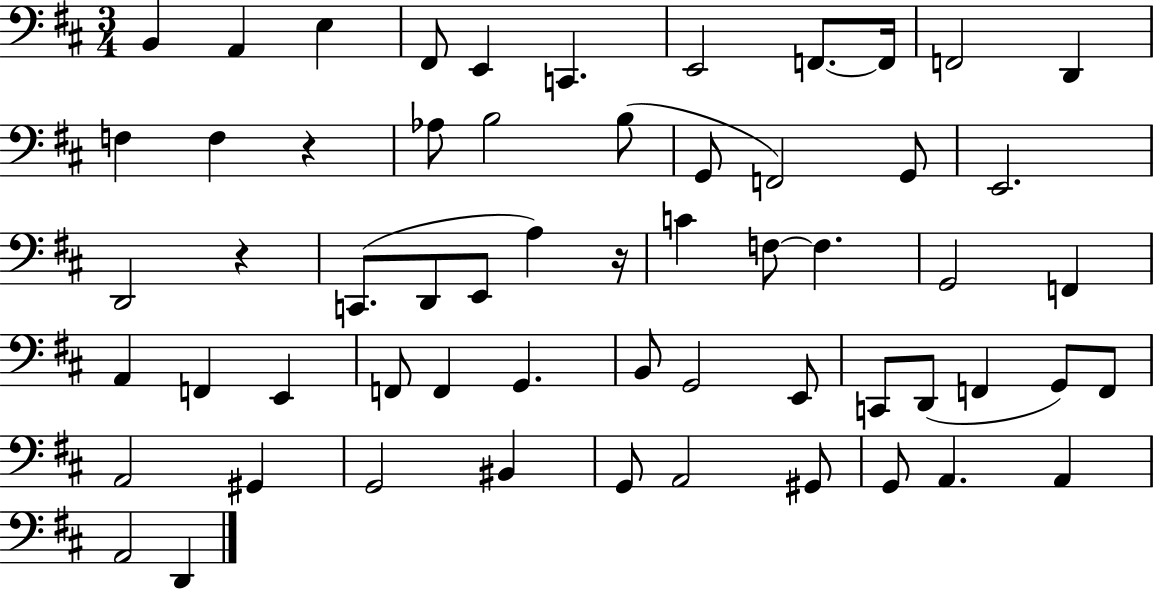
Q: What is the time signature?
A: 3/4